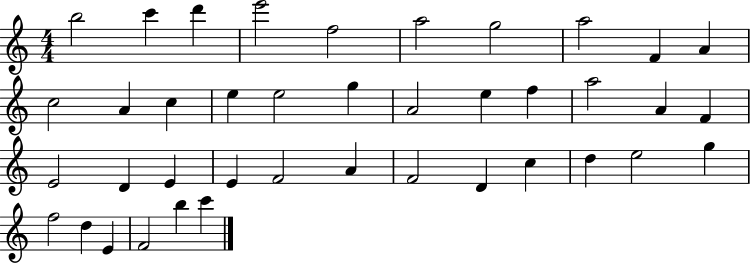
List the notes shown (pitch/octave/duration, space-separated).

B5/h C6/q D6/q E6/h F5/h A5/h G5/h A5/h F4/q A4/q C5/h A4/q C5/q E5/q E5/h G5/q A4/h E5/q F5/q A5/h A4/q F4/q E4/h D4/q E4/q E4/q F4/h A4/q F4/h D4/q C5/q D5/q E5/h G5/q F5/h D5/q E4/q F4/h B5/q C6/q